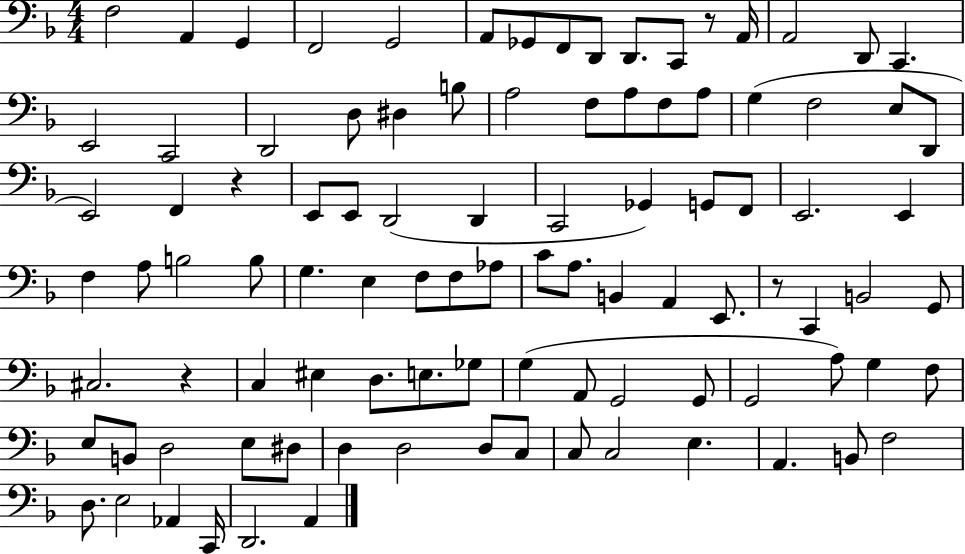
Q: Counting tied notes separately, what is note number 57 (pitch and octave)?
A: C2